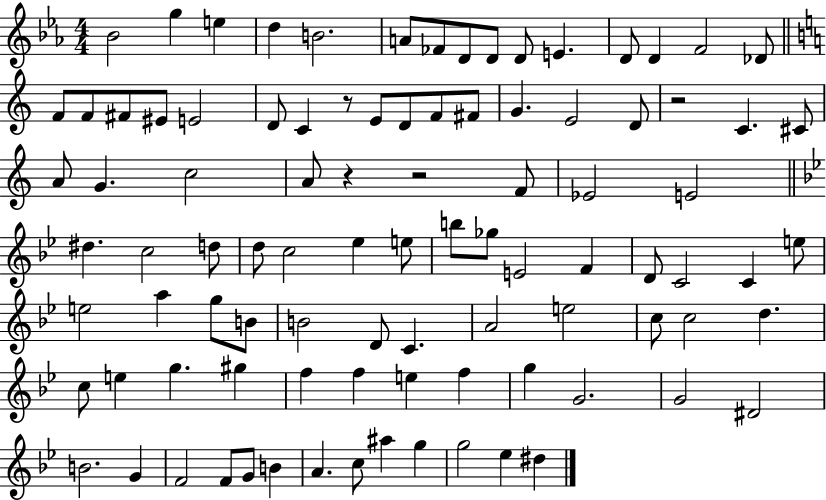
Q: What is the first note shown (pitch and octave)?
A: Bb4